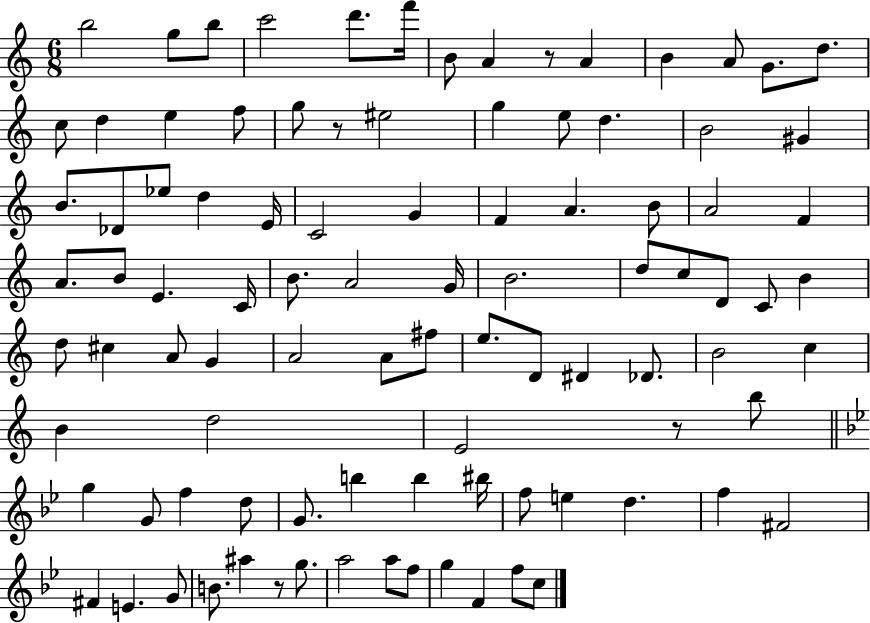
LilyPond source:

{
  \clef treble
  \numericTimeSignature
  \time 6/8
  \key c \major
  b''2 g''8 b''8 | c'''2 d'''8. f'''16 | b'8 a'4 r8 a'4 | b'4 a'8 g'8. d''8. | \break c''8 d''4 e''4 f''8 | g''8 r8 eis''2 | g''4 e''8 d''4. | b'2 gis'4 | \break b'8. des'8 ees''8 d''4 e'16 | c'2 g'4 | f'4 a'4. b'8 | a'2 f'4 | \break a'8. b'8 e'4. c'16 | b'8. a'2 g'16 | b'2. | d''8 c''8 d'8 c'8 b'4 | \break d''8 cis''4 a'8 g'4 | a'2 a'8 fis''8 | e''8. d'8 dis'4 des'8. | b'2 c''4 | \break b'4 d''2 | e'2 r8 b''8 | \bar "||" \break \key g \minor g''4 g'8 f''4 d''8 | g'8. b''4 b''4 bis''16 | f''8 e''4 d''4. | f''4 fis'2 | \break fis'4 e'4. g'8 | b'8. ais''4 r8 g''8. | a''2 a''8 f''8 | g''4 f'4 f''8 c''8 | \break \bar "|."
}